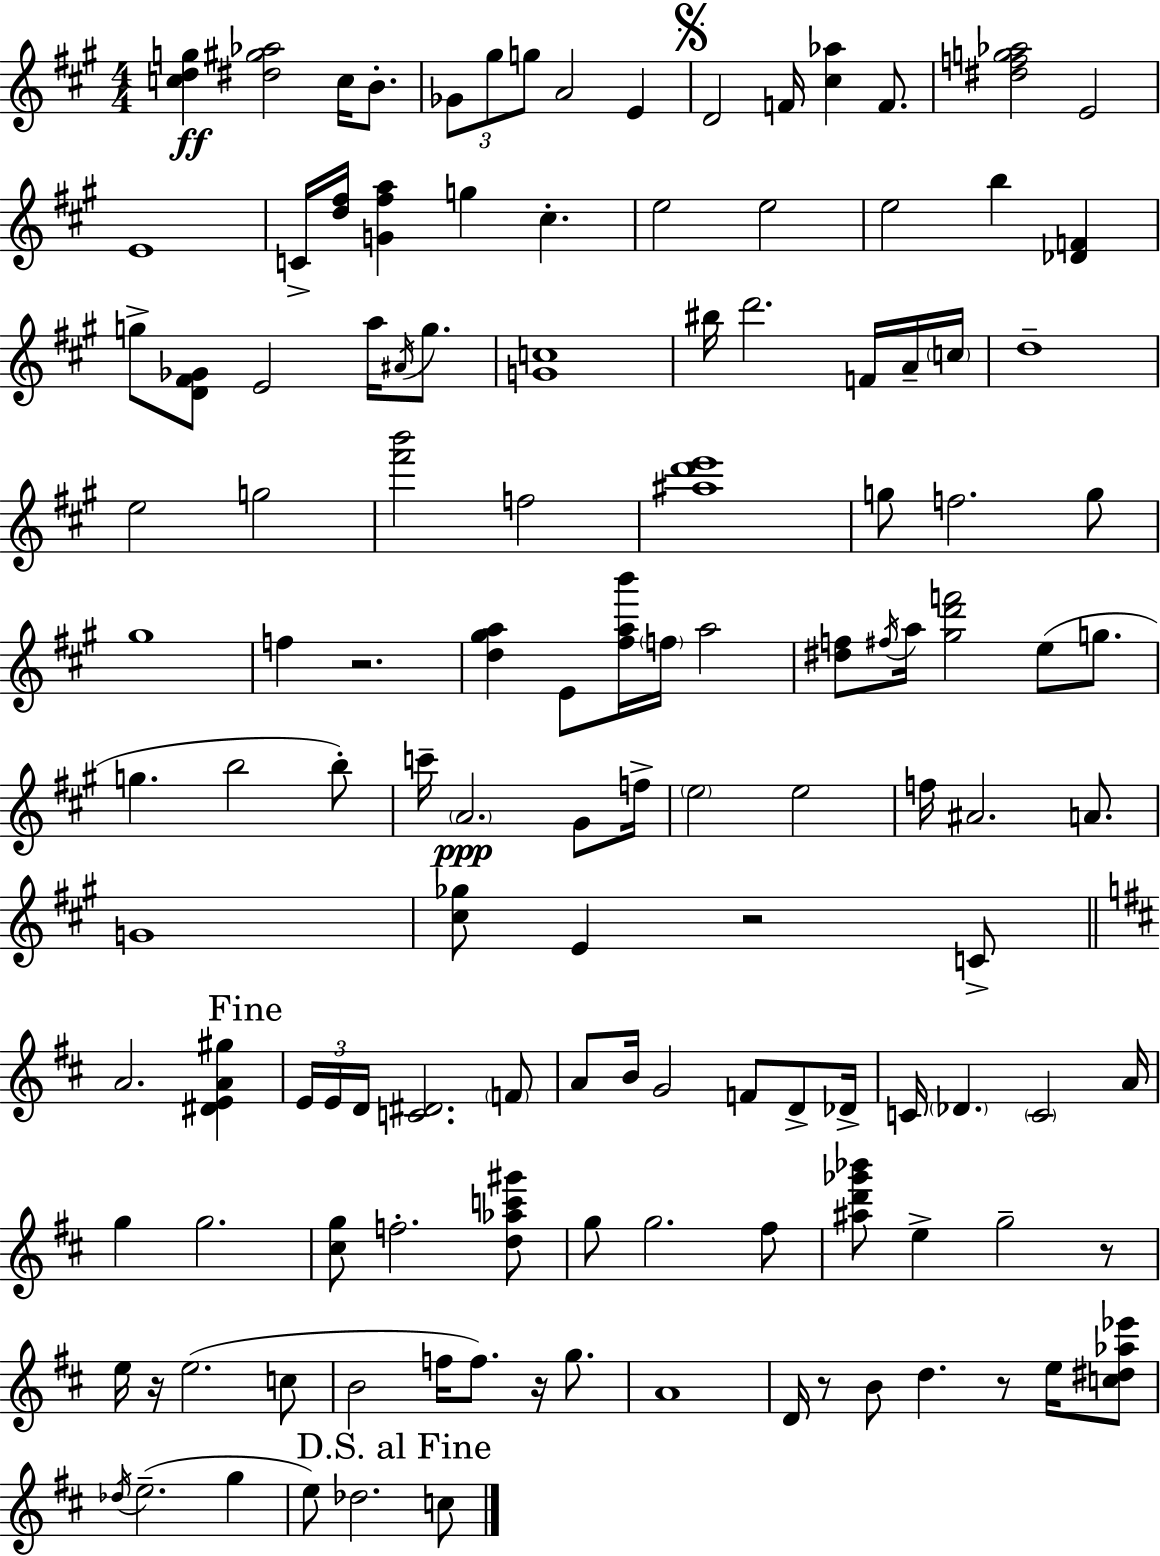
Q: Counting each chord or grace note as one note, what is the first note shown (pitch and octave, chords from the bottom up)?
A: [C5,D5,G5]